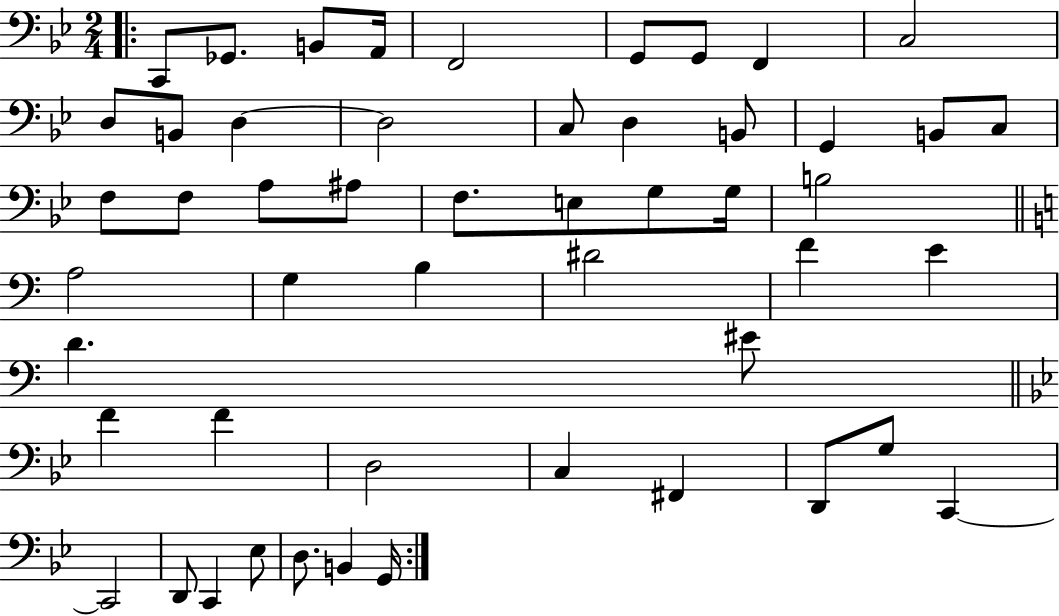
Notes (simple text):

C2/e Gb2/e. B2/e A2/s F2/h G2/e G2/e F2/q C3/h D3/e B2/e D3/q D3/h C3/e D3/q B2/e G2/q B2/e C3/e F3/e F3/e A3/e A#3/e F3/e. E3/e G3/e G3/s B3/h A3/h G3/q B3/q D#4/h F4/q E4/q D4/q. E#4/e F4/q F4/q D3/h C3/q F#2/q D2/e G3/e C2/q C2/h D2/e C2/q Eb3/e D3/e. B2/q G2/s